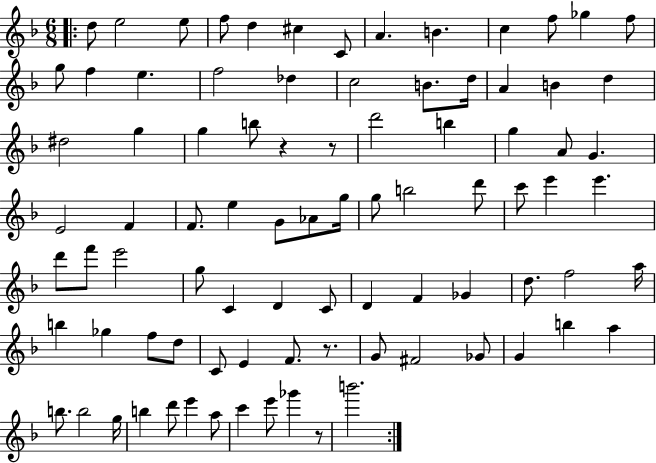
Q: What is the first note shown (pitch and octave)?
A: D5